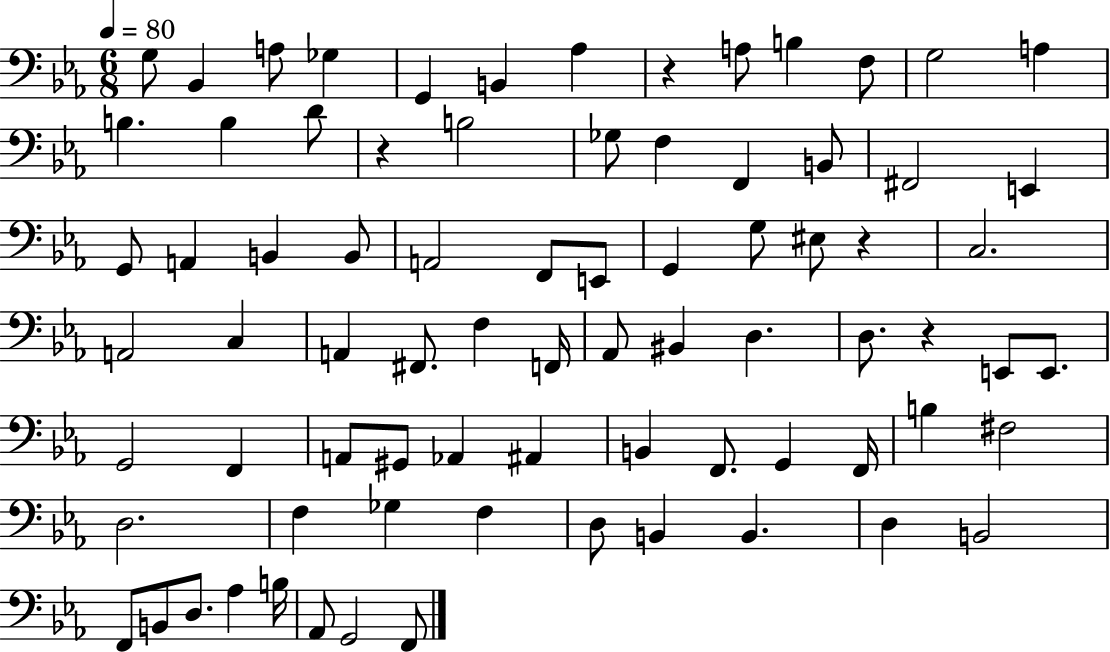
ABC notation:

X:1
T:
M:6/8
L:1/8
Q:1/4=80
K:Eb clef=bass
G, B,,2 =A, _G,2 | G,,2 =B,,2 A,2 | z2 =A, =B,2 F, | G,4 =A,2 |
=B,3 =B,2 D | z2 =B,4 | _G, F,2 F,,2 =B,, | ^F,,4 =E,,2 |
G,, =A,,2 =B,,2 =B,, | =A,,4 F,, =E,, | G,,2 G, ^E, z2 | C,6 |
=A,,4 C,2 | =A,,2 ^F,,3/2 =F,2 =F,,/2 | A,, ^B,,2 D,3 | D,3/2 z2 =E,, =E,,3/2 |
G,,4 F,,2 | =A,, ^G,, _A,,2 ^A,,2 | =B,,2 F,,3/2 G,,2 F,,/2 | =B,2 ^F,4 |
D,6 | F,2 _G,2 F,2 | D, =B,,2 =B,,3 | D,2 =B,,4 |
F,, =B,, D,3/2 A,2 =B,/2 | A,, G,,4 F,, |]